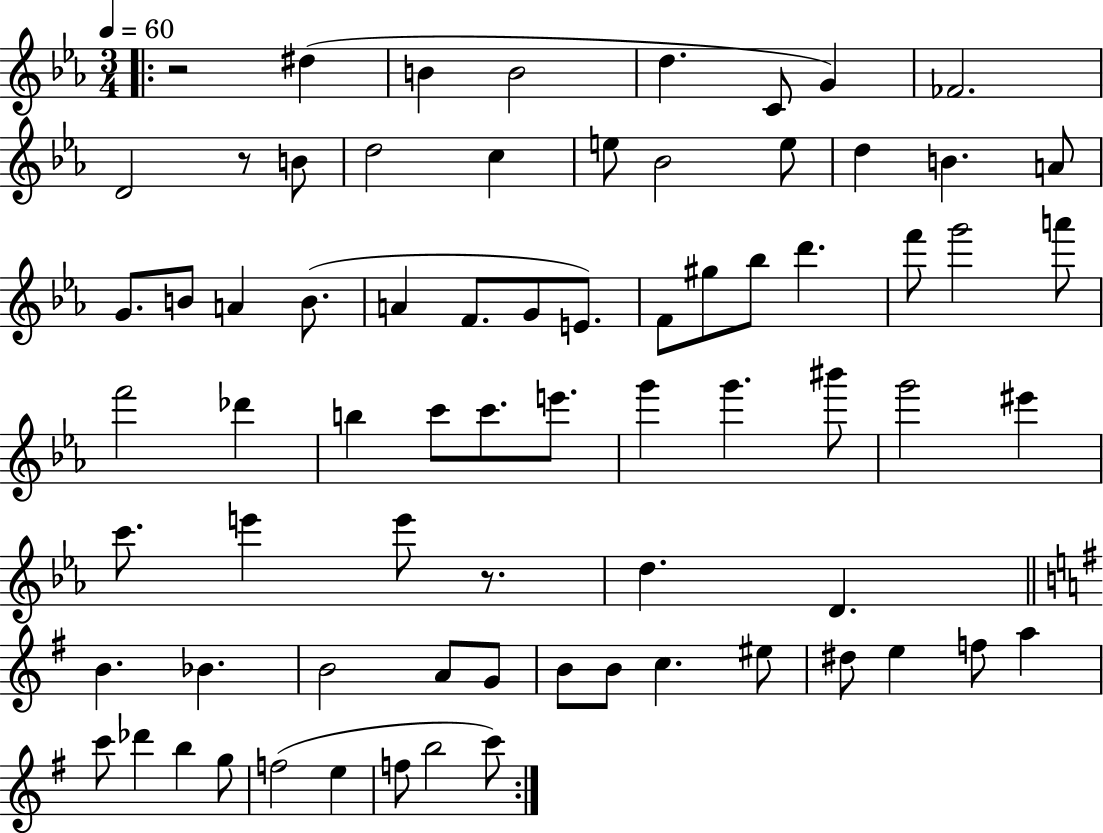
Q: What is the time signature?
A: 3/4